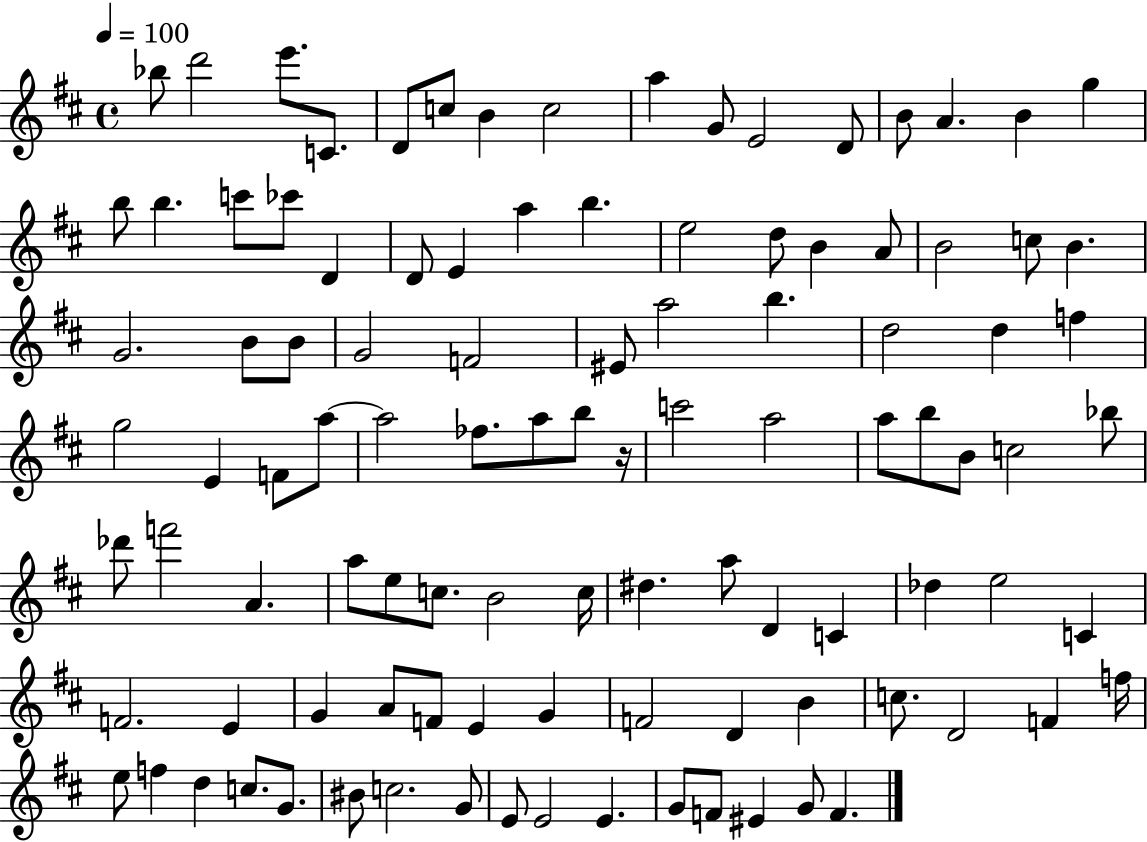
Bb5/e D6/h E6/e. C4/e. D4/e C5/e B4/q C5/h A5/q G4/e E4/h D4/e B4/e A4/q. B4/q G5/q B5/e B5/q. C6/e Cb6/e D4/q D4/e E4/q A5/q B5/q. E5/h D5/e B4/q A4/e B4/h C5/e B4/q. G4/h. B4/e B4/e G4/h F4/h E#4/e A5/h B5/q. D5/h D5/q F5/q G5/h E4/q F4/e A5/e A5/h Fb5/e. A5/e B5/e R/s C6/h A5/h A5/e B5/e B4/e C5/h Bb5/e Db6/e F6/h A4/q. A5/e E5/e C5/e. B4/h C5/s D#5/q. A5/e D4/q C4/q Db5/q E5/h C4/q F4/h. E4/q G4/q A4/e F4/e E4/q G4/q F4/h D4/q B4/q C5/e. D4/h F4/q F5/s E5/e F5/q D5/q C5/e. G4/e. B#4/e C5/h. G4/e E4/e E4/h E4/q. G4/e F4/e E#4/q G4/e F4/q.